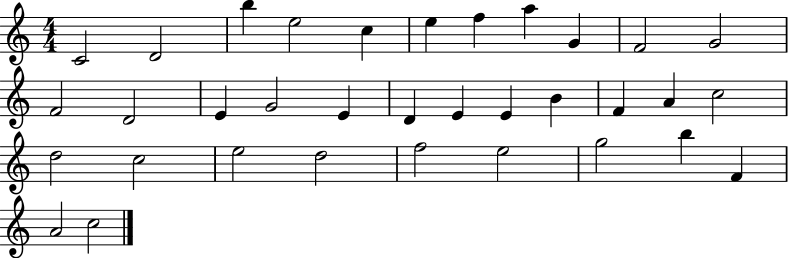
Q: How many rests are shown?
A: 0